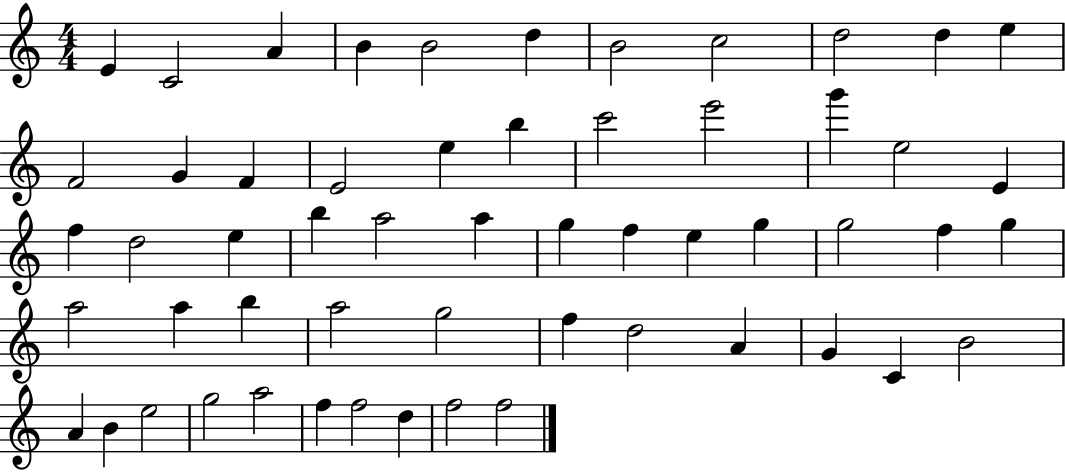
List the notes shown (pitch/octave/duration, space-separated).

E4/q C4/h A4/q B4/q B4/h D5/q B4/h C5/h D5/h D5/q E5/q F4/h G4/q F4/q E4/h E5/q B5/q C6/h E6/h G6/q E5/h E4/q F5/q D5/h E5/q B5/q A5/h A5/q G5/q F5/q E5/q G5/q G5/h F5/q G5/q A5/h A5/q B5/q A5/h G5/h F5/q D5/h A4/q G4/q C4/q B4/h A4/q B4/q E5/h G5/h A5/h F5/q F5/h D5/q F5/h F5/h